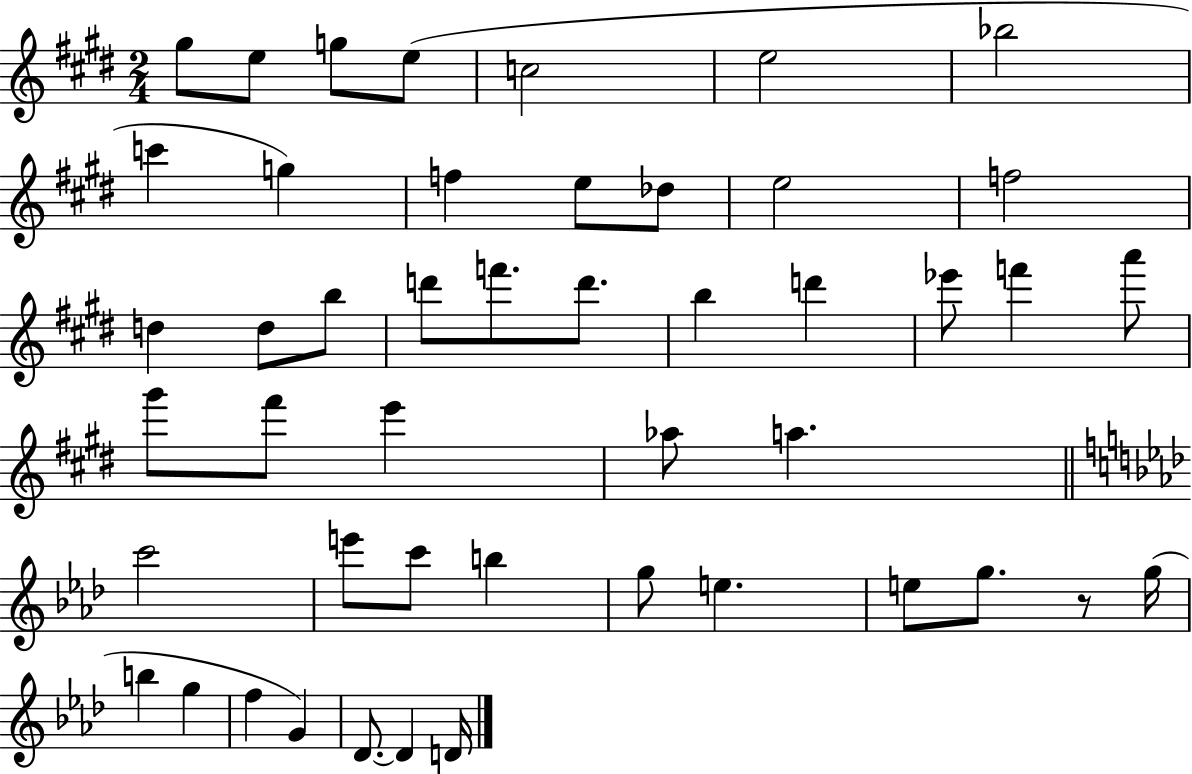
G#5/e E5/e G5/e E5/e C5/h E5/h Bb5/h C6/q G5/q F5/q E5/e Db5/e E5/h F5/h D5/q D5/e B5/e D6/e F6/e. D6/e. B5/q D6/q Eb6/e F6/q A6/e G#6/e F#6/e E6/q Ab5/e A5/q. C6/h E6/e C6/e B5/q G5/e E5/q. E5/e G5/e. R/e G5/s B5/q G5/q F5/q G4/q Db4/e. Db4/q D4/s